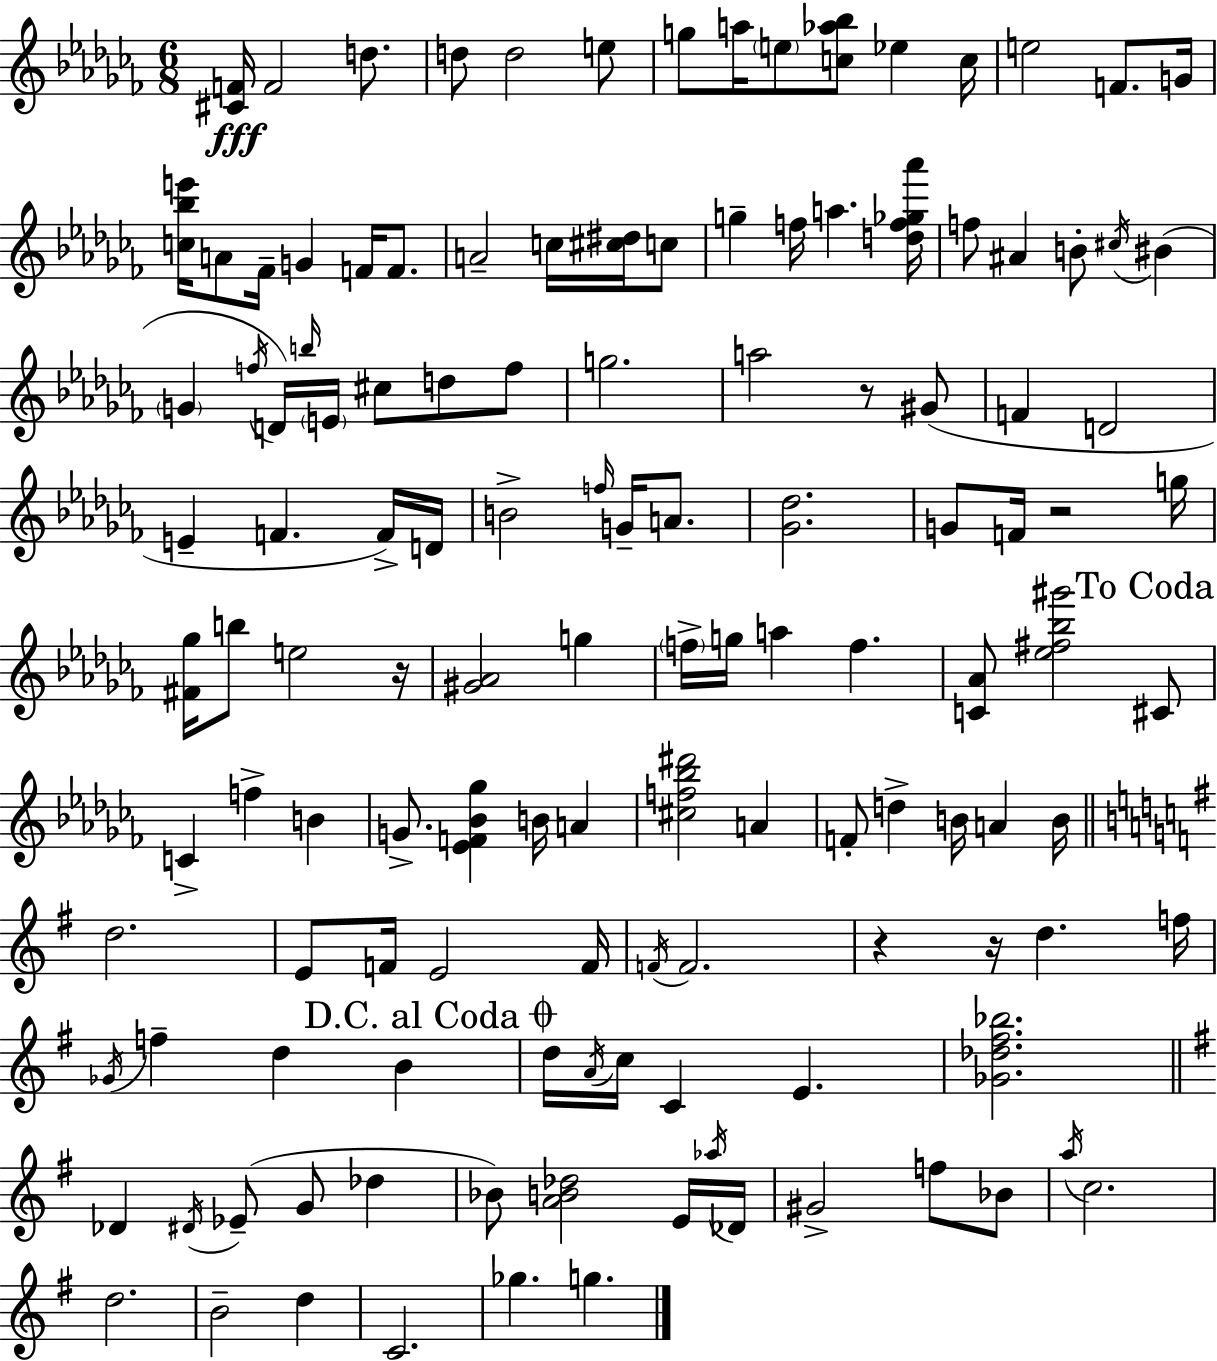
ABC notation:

X:1
T:
M:6/8
L:1/8
K:Abm
!fff![^C=F]/2 =F4 =d3/2 | =d =d4 =e | =g =a/2 =e [=c_ab] _e2 =c/2 | =e4 =F3/2 =G/2 |
[=cb=e']/2 =A !tenuto!F/2 =G2 =F/2 =F3/2 | !tenuto!=A4 =c/2 [^c^d]/2 =c | !tenuto!=g2 =f/2 =a3 [=d=f_g_a']/2 | =f ^A2 .=B {/^c/2} (^B2 |
=G2 {/=f/2} =D/2) {=b/2} =E/2 ^c =d =f | =g6 | =a4 z (^G | =F2 =D4 |
!tenuto!=E2 =F3 !accent!=F/2) =D/2 | !accent!=B4 {=f/2} !tenuto!=G/2 =A3/2 | [Gd]6 | =G =F/2 z4 =g/2 |
[^Fg]/2 =b =e4 z/2 | [^GA]4 =g2 | !accent!=f/2 =g/2 =a2 =f3 | [=CA] [e^fb^g']4 ^C "^To Coda"|
!accent!=C2 !accent!=f2 =B2 | !accent!=G3/2 [E=FB_g]2 =B/2 =A2 | [^c=fb^d']4 =A2 | .=F !accent!=d2 =B/2 =A2 =B/2 ||
K:G
d6 | E =F/2 E4 =F/2 | {/=F/2} =F6 | z2 z/2 d3 =f/2 |
{/_G/2} !tenuto!=f2 d2 B2 "^D.C. al Coda"| !coda!d/2 {/A/2} c/2 C2 E3 | [_G_df_b]6 ||
K:Em
_D2 {/^D/2} (!tenuto!_E G _d2 | _B) [A=B_d]4 E/2 {/_a/2} _D/2 | !accent!^G4 =f _B | {/a/2} c6 |
d6 | !tenuto!B4 d2 | C6 | _g3 =g3 |]